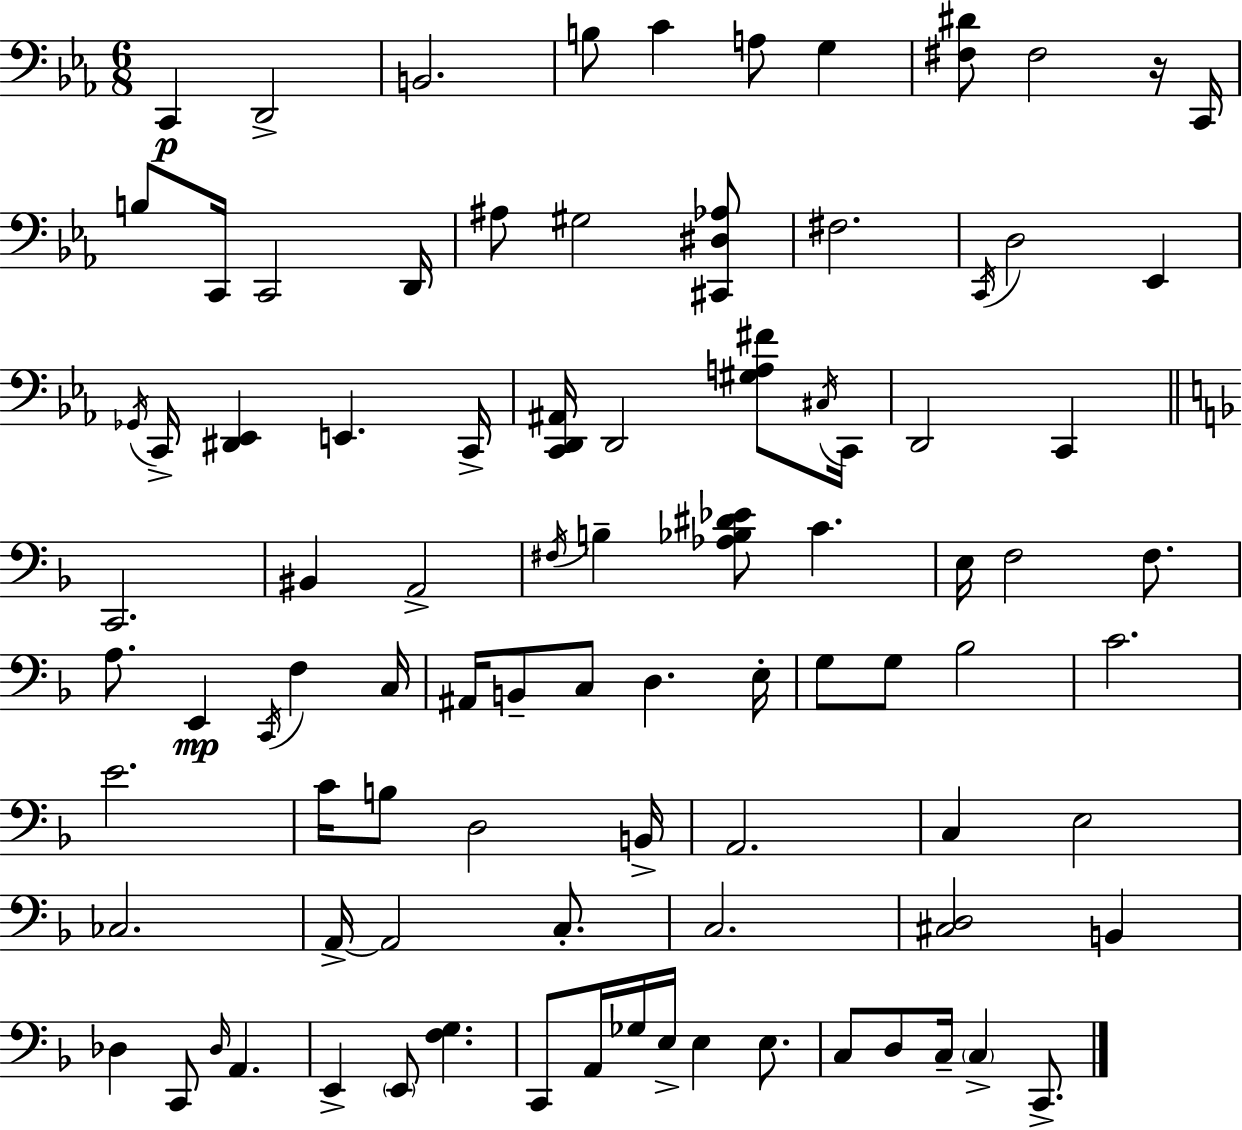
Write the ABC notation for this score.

X:1
T:
M:6/8
L:1/8
K:Eb clef=bass
!p!C,,2 !accent!D,,4 | =B,,6 | =B, C2 =A, G,2 | [^F,^D] ^F,4 z/2 C,,/2 |
=B, C,,/2 C,,4 D,,/2 | ^A, ^G,4 [^C,,^D,_A,] | ^F,6 | {/C,,/2} D,4 E,,2 |
{/_G,,/2} !accent!C,,/2 [^D,,E,,]2 =E,,3 !accent!C,,/2 | [C,,D,,^A,,]/2 D,,4 [^G,=A,^F] {/^C,/2} =C,,/2 | D,,4 C,,2 ||
K:F clef=bass
C,,6 | ^B,,2 !accent!A,,4 | {/^F,/2} !tenuto!=B,2 [_A,_B,^D_E] C3 | E,/2 F,4 F,3/2 |
A,3/2 !mp!E,,2 {/C,,/2} F,2 C,/2 | ^A,,/2 !tenuto!=B,, C, D,3 .E,/2 | G, G, B,4 | C6 |
E6 | C/2 =B, D,4 !accent!=B,,/2 | A,,6 | C,2 E,4 |
_C,6 | !accent!A,,/2- A,,4 .C,3/2 | C,6 | [^C,D,]4 =B,,2 |
_D,2 C,, {_D,/2} A,,3 | !accent!E,,2 E,, [F,G,]3 | C,, A,,/2 _G,/2 !accent!E,/2 E,2 E,3/2 | C, D, !tenuto!C,/2 !accent!C,2 !accent!C,,3/2 |]